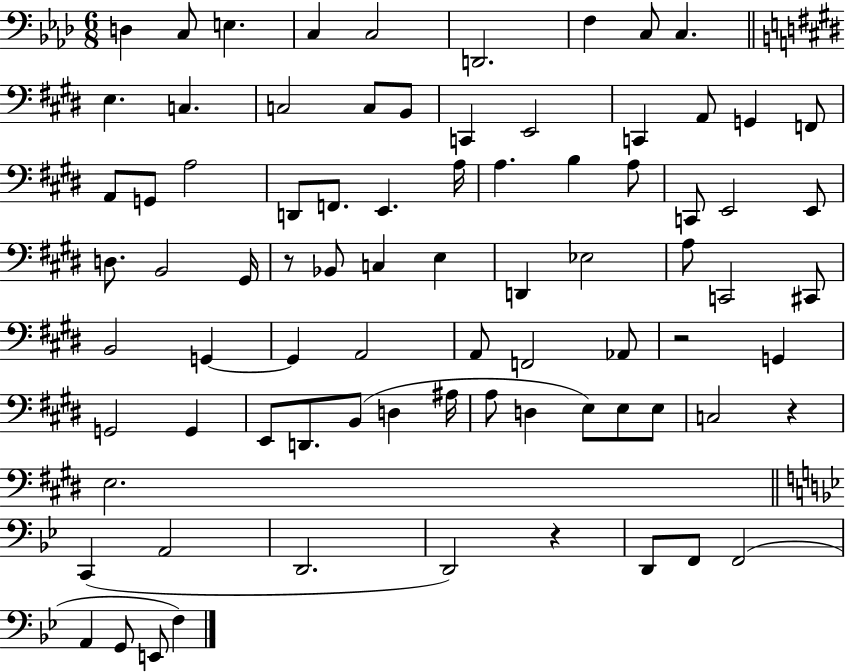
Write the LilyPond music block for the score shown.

{
  \clef bass
  \numericTimeSignature
  \time 6/8
  \key aes \major
  d4 c8 e4. | c4 c2 | d,2. | f4 c8 c4. | \break \bar "||" \break \key e \major e4. c4. | c2 c8 b,8 | c,4 e,2 | c,4 a,8 g,4 f,8 | \break a,8 g,8 a2 | d,8 f,8. e,4. a16 | a4. b4 a8 | c,8 e,2 e,8 | \break d8. b,2 gis,16 | r8 bes,8 c4 e4 | d,4 ees2 | a8 c,2 cis,8 | \break b,2 g,4~ | g,4 a,2 | a,8 f,2 aes,8 | r2 g,4 | \break g,2 g,4 | e,8 d,8. b,8( d4 ais16 | a8 d4 e8) e8 e8 | c2 r4 | \break e2. | \bar "||" \break \key bes \major c,4( a,2 | d,2. | d,2) r4 | d,8 f,8 f,2( | \break a,4 g,8 e,8 f4) | \bar "|."
}